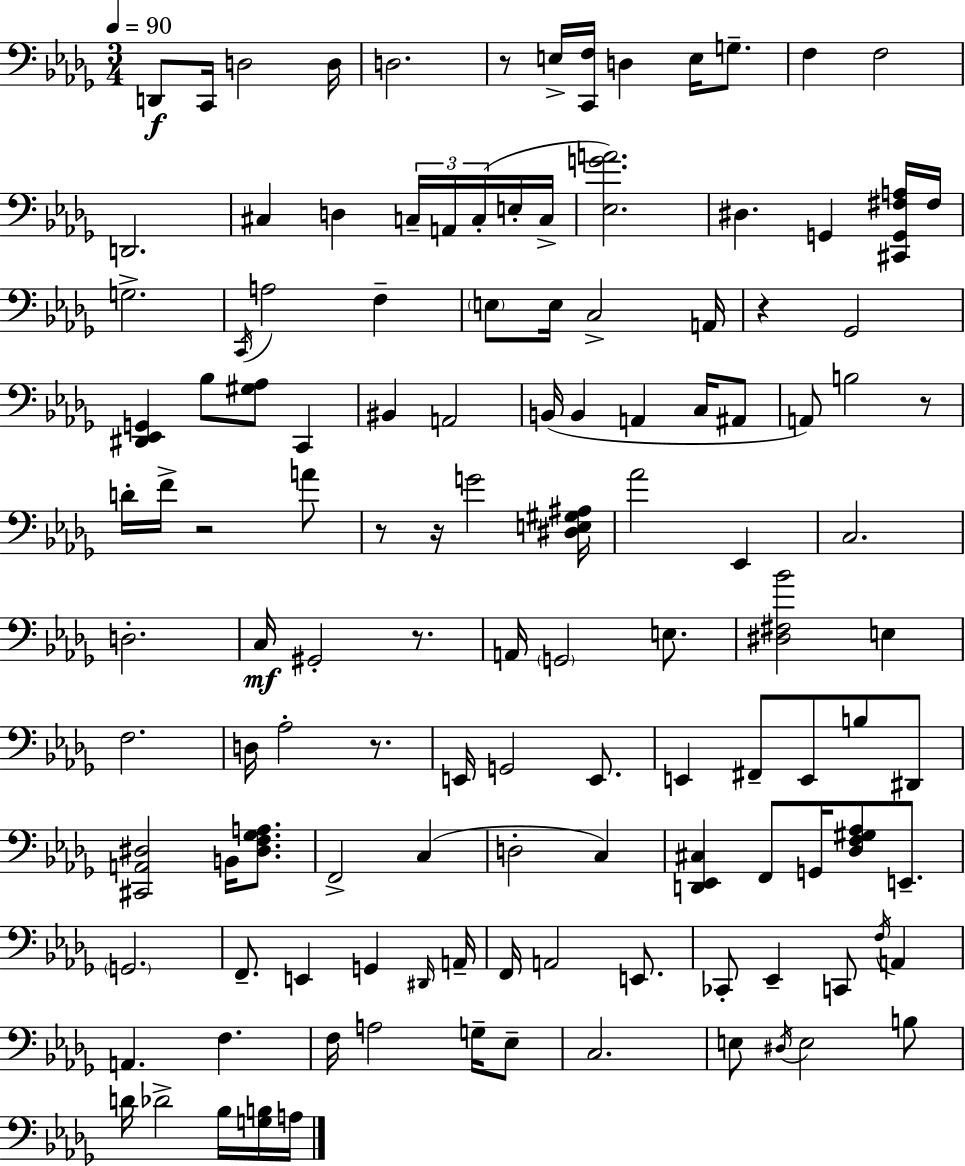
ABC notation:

X:1
T:
M:3/4
L:1/8
Q:1/4=90
K:Bbm clef=bass
!f!=D,, C,,/2 =D,4 =D,/2 | =D,6 | z !accent!=E,/2 [C,,F,]/2 =D,2 =E,/2 !tenuto!=G,3/2 | F,2 F,4 |
=D,,6 | ^C,2 =D,2 (3!tenuto!=C,/2 =A,,/2 (.=C,/2 .=E,/2 !accent!=C,/2 | [E,=G=A]6) | ^D,3 =G,,2 [^C,,=G,,^F,=A,]/2 ^F,/2 |
!accent!=G,6 | {/C,,/2} =A,4 !tenuto!F,2 | =E, =E,/2 !accent!C,4 =A,,/2 | z2 G,,4 |
[^D,,E,,=G,,]2 B, [^G,A,] C,,2 | ^B,,2 =A,,4 | (=B,,/2 =B,,2 =A,,2 C,/2 ^A,, | =A,,) =B,4 z |
.=D/2 !accent!F/2 z4 =A | z z/2 =G4 [^D,=E,^G,^A,]/2 | A4 E,,2 | C,6 |
.=D,6 | !mf!C,/2 .^G,,4 z3/2 | =A,,/2 =G,,4 =E,3/2 | [^D,^F,B]4 =E,2 |
F,6 | =D,/2 .A,4 z3/2 | =E,,/2 =G,,4 =E,,3/2 | =E,,2 !tenuto!^F,, =E,, =B, ^D,, |
[^C,,=A,,^D,]4 =B,,/2 [^D,F,G,=A,]3/2 | !accent!F,,4 (C,2 | .=D,4 C,2) | [=D,,E,,^C,]2 F,, =G,,/2 [_D,F,^G,A,] !tenuto!=E,,3/2 |
=G,,6 | !tenuto!F,,3/2 =E,,2 =G,,2 {^D,,/2} !tenuto!=A,,/2 | F,,/2 =A,,4 =E,,3/2 | ._C,, !tenuto!E,,2 =C,, {/F,/2} =A,,2 |
=A,,3 F,3 | F,/2 =A,4 !tenuto!=G,/2 !tenuto!E, | C,6 | =E, {/^D,/2} =E,4 =B, |
=D/2 !accent!_D4 B,/2 [=G,=B,]/2 =A,/2 |]